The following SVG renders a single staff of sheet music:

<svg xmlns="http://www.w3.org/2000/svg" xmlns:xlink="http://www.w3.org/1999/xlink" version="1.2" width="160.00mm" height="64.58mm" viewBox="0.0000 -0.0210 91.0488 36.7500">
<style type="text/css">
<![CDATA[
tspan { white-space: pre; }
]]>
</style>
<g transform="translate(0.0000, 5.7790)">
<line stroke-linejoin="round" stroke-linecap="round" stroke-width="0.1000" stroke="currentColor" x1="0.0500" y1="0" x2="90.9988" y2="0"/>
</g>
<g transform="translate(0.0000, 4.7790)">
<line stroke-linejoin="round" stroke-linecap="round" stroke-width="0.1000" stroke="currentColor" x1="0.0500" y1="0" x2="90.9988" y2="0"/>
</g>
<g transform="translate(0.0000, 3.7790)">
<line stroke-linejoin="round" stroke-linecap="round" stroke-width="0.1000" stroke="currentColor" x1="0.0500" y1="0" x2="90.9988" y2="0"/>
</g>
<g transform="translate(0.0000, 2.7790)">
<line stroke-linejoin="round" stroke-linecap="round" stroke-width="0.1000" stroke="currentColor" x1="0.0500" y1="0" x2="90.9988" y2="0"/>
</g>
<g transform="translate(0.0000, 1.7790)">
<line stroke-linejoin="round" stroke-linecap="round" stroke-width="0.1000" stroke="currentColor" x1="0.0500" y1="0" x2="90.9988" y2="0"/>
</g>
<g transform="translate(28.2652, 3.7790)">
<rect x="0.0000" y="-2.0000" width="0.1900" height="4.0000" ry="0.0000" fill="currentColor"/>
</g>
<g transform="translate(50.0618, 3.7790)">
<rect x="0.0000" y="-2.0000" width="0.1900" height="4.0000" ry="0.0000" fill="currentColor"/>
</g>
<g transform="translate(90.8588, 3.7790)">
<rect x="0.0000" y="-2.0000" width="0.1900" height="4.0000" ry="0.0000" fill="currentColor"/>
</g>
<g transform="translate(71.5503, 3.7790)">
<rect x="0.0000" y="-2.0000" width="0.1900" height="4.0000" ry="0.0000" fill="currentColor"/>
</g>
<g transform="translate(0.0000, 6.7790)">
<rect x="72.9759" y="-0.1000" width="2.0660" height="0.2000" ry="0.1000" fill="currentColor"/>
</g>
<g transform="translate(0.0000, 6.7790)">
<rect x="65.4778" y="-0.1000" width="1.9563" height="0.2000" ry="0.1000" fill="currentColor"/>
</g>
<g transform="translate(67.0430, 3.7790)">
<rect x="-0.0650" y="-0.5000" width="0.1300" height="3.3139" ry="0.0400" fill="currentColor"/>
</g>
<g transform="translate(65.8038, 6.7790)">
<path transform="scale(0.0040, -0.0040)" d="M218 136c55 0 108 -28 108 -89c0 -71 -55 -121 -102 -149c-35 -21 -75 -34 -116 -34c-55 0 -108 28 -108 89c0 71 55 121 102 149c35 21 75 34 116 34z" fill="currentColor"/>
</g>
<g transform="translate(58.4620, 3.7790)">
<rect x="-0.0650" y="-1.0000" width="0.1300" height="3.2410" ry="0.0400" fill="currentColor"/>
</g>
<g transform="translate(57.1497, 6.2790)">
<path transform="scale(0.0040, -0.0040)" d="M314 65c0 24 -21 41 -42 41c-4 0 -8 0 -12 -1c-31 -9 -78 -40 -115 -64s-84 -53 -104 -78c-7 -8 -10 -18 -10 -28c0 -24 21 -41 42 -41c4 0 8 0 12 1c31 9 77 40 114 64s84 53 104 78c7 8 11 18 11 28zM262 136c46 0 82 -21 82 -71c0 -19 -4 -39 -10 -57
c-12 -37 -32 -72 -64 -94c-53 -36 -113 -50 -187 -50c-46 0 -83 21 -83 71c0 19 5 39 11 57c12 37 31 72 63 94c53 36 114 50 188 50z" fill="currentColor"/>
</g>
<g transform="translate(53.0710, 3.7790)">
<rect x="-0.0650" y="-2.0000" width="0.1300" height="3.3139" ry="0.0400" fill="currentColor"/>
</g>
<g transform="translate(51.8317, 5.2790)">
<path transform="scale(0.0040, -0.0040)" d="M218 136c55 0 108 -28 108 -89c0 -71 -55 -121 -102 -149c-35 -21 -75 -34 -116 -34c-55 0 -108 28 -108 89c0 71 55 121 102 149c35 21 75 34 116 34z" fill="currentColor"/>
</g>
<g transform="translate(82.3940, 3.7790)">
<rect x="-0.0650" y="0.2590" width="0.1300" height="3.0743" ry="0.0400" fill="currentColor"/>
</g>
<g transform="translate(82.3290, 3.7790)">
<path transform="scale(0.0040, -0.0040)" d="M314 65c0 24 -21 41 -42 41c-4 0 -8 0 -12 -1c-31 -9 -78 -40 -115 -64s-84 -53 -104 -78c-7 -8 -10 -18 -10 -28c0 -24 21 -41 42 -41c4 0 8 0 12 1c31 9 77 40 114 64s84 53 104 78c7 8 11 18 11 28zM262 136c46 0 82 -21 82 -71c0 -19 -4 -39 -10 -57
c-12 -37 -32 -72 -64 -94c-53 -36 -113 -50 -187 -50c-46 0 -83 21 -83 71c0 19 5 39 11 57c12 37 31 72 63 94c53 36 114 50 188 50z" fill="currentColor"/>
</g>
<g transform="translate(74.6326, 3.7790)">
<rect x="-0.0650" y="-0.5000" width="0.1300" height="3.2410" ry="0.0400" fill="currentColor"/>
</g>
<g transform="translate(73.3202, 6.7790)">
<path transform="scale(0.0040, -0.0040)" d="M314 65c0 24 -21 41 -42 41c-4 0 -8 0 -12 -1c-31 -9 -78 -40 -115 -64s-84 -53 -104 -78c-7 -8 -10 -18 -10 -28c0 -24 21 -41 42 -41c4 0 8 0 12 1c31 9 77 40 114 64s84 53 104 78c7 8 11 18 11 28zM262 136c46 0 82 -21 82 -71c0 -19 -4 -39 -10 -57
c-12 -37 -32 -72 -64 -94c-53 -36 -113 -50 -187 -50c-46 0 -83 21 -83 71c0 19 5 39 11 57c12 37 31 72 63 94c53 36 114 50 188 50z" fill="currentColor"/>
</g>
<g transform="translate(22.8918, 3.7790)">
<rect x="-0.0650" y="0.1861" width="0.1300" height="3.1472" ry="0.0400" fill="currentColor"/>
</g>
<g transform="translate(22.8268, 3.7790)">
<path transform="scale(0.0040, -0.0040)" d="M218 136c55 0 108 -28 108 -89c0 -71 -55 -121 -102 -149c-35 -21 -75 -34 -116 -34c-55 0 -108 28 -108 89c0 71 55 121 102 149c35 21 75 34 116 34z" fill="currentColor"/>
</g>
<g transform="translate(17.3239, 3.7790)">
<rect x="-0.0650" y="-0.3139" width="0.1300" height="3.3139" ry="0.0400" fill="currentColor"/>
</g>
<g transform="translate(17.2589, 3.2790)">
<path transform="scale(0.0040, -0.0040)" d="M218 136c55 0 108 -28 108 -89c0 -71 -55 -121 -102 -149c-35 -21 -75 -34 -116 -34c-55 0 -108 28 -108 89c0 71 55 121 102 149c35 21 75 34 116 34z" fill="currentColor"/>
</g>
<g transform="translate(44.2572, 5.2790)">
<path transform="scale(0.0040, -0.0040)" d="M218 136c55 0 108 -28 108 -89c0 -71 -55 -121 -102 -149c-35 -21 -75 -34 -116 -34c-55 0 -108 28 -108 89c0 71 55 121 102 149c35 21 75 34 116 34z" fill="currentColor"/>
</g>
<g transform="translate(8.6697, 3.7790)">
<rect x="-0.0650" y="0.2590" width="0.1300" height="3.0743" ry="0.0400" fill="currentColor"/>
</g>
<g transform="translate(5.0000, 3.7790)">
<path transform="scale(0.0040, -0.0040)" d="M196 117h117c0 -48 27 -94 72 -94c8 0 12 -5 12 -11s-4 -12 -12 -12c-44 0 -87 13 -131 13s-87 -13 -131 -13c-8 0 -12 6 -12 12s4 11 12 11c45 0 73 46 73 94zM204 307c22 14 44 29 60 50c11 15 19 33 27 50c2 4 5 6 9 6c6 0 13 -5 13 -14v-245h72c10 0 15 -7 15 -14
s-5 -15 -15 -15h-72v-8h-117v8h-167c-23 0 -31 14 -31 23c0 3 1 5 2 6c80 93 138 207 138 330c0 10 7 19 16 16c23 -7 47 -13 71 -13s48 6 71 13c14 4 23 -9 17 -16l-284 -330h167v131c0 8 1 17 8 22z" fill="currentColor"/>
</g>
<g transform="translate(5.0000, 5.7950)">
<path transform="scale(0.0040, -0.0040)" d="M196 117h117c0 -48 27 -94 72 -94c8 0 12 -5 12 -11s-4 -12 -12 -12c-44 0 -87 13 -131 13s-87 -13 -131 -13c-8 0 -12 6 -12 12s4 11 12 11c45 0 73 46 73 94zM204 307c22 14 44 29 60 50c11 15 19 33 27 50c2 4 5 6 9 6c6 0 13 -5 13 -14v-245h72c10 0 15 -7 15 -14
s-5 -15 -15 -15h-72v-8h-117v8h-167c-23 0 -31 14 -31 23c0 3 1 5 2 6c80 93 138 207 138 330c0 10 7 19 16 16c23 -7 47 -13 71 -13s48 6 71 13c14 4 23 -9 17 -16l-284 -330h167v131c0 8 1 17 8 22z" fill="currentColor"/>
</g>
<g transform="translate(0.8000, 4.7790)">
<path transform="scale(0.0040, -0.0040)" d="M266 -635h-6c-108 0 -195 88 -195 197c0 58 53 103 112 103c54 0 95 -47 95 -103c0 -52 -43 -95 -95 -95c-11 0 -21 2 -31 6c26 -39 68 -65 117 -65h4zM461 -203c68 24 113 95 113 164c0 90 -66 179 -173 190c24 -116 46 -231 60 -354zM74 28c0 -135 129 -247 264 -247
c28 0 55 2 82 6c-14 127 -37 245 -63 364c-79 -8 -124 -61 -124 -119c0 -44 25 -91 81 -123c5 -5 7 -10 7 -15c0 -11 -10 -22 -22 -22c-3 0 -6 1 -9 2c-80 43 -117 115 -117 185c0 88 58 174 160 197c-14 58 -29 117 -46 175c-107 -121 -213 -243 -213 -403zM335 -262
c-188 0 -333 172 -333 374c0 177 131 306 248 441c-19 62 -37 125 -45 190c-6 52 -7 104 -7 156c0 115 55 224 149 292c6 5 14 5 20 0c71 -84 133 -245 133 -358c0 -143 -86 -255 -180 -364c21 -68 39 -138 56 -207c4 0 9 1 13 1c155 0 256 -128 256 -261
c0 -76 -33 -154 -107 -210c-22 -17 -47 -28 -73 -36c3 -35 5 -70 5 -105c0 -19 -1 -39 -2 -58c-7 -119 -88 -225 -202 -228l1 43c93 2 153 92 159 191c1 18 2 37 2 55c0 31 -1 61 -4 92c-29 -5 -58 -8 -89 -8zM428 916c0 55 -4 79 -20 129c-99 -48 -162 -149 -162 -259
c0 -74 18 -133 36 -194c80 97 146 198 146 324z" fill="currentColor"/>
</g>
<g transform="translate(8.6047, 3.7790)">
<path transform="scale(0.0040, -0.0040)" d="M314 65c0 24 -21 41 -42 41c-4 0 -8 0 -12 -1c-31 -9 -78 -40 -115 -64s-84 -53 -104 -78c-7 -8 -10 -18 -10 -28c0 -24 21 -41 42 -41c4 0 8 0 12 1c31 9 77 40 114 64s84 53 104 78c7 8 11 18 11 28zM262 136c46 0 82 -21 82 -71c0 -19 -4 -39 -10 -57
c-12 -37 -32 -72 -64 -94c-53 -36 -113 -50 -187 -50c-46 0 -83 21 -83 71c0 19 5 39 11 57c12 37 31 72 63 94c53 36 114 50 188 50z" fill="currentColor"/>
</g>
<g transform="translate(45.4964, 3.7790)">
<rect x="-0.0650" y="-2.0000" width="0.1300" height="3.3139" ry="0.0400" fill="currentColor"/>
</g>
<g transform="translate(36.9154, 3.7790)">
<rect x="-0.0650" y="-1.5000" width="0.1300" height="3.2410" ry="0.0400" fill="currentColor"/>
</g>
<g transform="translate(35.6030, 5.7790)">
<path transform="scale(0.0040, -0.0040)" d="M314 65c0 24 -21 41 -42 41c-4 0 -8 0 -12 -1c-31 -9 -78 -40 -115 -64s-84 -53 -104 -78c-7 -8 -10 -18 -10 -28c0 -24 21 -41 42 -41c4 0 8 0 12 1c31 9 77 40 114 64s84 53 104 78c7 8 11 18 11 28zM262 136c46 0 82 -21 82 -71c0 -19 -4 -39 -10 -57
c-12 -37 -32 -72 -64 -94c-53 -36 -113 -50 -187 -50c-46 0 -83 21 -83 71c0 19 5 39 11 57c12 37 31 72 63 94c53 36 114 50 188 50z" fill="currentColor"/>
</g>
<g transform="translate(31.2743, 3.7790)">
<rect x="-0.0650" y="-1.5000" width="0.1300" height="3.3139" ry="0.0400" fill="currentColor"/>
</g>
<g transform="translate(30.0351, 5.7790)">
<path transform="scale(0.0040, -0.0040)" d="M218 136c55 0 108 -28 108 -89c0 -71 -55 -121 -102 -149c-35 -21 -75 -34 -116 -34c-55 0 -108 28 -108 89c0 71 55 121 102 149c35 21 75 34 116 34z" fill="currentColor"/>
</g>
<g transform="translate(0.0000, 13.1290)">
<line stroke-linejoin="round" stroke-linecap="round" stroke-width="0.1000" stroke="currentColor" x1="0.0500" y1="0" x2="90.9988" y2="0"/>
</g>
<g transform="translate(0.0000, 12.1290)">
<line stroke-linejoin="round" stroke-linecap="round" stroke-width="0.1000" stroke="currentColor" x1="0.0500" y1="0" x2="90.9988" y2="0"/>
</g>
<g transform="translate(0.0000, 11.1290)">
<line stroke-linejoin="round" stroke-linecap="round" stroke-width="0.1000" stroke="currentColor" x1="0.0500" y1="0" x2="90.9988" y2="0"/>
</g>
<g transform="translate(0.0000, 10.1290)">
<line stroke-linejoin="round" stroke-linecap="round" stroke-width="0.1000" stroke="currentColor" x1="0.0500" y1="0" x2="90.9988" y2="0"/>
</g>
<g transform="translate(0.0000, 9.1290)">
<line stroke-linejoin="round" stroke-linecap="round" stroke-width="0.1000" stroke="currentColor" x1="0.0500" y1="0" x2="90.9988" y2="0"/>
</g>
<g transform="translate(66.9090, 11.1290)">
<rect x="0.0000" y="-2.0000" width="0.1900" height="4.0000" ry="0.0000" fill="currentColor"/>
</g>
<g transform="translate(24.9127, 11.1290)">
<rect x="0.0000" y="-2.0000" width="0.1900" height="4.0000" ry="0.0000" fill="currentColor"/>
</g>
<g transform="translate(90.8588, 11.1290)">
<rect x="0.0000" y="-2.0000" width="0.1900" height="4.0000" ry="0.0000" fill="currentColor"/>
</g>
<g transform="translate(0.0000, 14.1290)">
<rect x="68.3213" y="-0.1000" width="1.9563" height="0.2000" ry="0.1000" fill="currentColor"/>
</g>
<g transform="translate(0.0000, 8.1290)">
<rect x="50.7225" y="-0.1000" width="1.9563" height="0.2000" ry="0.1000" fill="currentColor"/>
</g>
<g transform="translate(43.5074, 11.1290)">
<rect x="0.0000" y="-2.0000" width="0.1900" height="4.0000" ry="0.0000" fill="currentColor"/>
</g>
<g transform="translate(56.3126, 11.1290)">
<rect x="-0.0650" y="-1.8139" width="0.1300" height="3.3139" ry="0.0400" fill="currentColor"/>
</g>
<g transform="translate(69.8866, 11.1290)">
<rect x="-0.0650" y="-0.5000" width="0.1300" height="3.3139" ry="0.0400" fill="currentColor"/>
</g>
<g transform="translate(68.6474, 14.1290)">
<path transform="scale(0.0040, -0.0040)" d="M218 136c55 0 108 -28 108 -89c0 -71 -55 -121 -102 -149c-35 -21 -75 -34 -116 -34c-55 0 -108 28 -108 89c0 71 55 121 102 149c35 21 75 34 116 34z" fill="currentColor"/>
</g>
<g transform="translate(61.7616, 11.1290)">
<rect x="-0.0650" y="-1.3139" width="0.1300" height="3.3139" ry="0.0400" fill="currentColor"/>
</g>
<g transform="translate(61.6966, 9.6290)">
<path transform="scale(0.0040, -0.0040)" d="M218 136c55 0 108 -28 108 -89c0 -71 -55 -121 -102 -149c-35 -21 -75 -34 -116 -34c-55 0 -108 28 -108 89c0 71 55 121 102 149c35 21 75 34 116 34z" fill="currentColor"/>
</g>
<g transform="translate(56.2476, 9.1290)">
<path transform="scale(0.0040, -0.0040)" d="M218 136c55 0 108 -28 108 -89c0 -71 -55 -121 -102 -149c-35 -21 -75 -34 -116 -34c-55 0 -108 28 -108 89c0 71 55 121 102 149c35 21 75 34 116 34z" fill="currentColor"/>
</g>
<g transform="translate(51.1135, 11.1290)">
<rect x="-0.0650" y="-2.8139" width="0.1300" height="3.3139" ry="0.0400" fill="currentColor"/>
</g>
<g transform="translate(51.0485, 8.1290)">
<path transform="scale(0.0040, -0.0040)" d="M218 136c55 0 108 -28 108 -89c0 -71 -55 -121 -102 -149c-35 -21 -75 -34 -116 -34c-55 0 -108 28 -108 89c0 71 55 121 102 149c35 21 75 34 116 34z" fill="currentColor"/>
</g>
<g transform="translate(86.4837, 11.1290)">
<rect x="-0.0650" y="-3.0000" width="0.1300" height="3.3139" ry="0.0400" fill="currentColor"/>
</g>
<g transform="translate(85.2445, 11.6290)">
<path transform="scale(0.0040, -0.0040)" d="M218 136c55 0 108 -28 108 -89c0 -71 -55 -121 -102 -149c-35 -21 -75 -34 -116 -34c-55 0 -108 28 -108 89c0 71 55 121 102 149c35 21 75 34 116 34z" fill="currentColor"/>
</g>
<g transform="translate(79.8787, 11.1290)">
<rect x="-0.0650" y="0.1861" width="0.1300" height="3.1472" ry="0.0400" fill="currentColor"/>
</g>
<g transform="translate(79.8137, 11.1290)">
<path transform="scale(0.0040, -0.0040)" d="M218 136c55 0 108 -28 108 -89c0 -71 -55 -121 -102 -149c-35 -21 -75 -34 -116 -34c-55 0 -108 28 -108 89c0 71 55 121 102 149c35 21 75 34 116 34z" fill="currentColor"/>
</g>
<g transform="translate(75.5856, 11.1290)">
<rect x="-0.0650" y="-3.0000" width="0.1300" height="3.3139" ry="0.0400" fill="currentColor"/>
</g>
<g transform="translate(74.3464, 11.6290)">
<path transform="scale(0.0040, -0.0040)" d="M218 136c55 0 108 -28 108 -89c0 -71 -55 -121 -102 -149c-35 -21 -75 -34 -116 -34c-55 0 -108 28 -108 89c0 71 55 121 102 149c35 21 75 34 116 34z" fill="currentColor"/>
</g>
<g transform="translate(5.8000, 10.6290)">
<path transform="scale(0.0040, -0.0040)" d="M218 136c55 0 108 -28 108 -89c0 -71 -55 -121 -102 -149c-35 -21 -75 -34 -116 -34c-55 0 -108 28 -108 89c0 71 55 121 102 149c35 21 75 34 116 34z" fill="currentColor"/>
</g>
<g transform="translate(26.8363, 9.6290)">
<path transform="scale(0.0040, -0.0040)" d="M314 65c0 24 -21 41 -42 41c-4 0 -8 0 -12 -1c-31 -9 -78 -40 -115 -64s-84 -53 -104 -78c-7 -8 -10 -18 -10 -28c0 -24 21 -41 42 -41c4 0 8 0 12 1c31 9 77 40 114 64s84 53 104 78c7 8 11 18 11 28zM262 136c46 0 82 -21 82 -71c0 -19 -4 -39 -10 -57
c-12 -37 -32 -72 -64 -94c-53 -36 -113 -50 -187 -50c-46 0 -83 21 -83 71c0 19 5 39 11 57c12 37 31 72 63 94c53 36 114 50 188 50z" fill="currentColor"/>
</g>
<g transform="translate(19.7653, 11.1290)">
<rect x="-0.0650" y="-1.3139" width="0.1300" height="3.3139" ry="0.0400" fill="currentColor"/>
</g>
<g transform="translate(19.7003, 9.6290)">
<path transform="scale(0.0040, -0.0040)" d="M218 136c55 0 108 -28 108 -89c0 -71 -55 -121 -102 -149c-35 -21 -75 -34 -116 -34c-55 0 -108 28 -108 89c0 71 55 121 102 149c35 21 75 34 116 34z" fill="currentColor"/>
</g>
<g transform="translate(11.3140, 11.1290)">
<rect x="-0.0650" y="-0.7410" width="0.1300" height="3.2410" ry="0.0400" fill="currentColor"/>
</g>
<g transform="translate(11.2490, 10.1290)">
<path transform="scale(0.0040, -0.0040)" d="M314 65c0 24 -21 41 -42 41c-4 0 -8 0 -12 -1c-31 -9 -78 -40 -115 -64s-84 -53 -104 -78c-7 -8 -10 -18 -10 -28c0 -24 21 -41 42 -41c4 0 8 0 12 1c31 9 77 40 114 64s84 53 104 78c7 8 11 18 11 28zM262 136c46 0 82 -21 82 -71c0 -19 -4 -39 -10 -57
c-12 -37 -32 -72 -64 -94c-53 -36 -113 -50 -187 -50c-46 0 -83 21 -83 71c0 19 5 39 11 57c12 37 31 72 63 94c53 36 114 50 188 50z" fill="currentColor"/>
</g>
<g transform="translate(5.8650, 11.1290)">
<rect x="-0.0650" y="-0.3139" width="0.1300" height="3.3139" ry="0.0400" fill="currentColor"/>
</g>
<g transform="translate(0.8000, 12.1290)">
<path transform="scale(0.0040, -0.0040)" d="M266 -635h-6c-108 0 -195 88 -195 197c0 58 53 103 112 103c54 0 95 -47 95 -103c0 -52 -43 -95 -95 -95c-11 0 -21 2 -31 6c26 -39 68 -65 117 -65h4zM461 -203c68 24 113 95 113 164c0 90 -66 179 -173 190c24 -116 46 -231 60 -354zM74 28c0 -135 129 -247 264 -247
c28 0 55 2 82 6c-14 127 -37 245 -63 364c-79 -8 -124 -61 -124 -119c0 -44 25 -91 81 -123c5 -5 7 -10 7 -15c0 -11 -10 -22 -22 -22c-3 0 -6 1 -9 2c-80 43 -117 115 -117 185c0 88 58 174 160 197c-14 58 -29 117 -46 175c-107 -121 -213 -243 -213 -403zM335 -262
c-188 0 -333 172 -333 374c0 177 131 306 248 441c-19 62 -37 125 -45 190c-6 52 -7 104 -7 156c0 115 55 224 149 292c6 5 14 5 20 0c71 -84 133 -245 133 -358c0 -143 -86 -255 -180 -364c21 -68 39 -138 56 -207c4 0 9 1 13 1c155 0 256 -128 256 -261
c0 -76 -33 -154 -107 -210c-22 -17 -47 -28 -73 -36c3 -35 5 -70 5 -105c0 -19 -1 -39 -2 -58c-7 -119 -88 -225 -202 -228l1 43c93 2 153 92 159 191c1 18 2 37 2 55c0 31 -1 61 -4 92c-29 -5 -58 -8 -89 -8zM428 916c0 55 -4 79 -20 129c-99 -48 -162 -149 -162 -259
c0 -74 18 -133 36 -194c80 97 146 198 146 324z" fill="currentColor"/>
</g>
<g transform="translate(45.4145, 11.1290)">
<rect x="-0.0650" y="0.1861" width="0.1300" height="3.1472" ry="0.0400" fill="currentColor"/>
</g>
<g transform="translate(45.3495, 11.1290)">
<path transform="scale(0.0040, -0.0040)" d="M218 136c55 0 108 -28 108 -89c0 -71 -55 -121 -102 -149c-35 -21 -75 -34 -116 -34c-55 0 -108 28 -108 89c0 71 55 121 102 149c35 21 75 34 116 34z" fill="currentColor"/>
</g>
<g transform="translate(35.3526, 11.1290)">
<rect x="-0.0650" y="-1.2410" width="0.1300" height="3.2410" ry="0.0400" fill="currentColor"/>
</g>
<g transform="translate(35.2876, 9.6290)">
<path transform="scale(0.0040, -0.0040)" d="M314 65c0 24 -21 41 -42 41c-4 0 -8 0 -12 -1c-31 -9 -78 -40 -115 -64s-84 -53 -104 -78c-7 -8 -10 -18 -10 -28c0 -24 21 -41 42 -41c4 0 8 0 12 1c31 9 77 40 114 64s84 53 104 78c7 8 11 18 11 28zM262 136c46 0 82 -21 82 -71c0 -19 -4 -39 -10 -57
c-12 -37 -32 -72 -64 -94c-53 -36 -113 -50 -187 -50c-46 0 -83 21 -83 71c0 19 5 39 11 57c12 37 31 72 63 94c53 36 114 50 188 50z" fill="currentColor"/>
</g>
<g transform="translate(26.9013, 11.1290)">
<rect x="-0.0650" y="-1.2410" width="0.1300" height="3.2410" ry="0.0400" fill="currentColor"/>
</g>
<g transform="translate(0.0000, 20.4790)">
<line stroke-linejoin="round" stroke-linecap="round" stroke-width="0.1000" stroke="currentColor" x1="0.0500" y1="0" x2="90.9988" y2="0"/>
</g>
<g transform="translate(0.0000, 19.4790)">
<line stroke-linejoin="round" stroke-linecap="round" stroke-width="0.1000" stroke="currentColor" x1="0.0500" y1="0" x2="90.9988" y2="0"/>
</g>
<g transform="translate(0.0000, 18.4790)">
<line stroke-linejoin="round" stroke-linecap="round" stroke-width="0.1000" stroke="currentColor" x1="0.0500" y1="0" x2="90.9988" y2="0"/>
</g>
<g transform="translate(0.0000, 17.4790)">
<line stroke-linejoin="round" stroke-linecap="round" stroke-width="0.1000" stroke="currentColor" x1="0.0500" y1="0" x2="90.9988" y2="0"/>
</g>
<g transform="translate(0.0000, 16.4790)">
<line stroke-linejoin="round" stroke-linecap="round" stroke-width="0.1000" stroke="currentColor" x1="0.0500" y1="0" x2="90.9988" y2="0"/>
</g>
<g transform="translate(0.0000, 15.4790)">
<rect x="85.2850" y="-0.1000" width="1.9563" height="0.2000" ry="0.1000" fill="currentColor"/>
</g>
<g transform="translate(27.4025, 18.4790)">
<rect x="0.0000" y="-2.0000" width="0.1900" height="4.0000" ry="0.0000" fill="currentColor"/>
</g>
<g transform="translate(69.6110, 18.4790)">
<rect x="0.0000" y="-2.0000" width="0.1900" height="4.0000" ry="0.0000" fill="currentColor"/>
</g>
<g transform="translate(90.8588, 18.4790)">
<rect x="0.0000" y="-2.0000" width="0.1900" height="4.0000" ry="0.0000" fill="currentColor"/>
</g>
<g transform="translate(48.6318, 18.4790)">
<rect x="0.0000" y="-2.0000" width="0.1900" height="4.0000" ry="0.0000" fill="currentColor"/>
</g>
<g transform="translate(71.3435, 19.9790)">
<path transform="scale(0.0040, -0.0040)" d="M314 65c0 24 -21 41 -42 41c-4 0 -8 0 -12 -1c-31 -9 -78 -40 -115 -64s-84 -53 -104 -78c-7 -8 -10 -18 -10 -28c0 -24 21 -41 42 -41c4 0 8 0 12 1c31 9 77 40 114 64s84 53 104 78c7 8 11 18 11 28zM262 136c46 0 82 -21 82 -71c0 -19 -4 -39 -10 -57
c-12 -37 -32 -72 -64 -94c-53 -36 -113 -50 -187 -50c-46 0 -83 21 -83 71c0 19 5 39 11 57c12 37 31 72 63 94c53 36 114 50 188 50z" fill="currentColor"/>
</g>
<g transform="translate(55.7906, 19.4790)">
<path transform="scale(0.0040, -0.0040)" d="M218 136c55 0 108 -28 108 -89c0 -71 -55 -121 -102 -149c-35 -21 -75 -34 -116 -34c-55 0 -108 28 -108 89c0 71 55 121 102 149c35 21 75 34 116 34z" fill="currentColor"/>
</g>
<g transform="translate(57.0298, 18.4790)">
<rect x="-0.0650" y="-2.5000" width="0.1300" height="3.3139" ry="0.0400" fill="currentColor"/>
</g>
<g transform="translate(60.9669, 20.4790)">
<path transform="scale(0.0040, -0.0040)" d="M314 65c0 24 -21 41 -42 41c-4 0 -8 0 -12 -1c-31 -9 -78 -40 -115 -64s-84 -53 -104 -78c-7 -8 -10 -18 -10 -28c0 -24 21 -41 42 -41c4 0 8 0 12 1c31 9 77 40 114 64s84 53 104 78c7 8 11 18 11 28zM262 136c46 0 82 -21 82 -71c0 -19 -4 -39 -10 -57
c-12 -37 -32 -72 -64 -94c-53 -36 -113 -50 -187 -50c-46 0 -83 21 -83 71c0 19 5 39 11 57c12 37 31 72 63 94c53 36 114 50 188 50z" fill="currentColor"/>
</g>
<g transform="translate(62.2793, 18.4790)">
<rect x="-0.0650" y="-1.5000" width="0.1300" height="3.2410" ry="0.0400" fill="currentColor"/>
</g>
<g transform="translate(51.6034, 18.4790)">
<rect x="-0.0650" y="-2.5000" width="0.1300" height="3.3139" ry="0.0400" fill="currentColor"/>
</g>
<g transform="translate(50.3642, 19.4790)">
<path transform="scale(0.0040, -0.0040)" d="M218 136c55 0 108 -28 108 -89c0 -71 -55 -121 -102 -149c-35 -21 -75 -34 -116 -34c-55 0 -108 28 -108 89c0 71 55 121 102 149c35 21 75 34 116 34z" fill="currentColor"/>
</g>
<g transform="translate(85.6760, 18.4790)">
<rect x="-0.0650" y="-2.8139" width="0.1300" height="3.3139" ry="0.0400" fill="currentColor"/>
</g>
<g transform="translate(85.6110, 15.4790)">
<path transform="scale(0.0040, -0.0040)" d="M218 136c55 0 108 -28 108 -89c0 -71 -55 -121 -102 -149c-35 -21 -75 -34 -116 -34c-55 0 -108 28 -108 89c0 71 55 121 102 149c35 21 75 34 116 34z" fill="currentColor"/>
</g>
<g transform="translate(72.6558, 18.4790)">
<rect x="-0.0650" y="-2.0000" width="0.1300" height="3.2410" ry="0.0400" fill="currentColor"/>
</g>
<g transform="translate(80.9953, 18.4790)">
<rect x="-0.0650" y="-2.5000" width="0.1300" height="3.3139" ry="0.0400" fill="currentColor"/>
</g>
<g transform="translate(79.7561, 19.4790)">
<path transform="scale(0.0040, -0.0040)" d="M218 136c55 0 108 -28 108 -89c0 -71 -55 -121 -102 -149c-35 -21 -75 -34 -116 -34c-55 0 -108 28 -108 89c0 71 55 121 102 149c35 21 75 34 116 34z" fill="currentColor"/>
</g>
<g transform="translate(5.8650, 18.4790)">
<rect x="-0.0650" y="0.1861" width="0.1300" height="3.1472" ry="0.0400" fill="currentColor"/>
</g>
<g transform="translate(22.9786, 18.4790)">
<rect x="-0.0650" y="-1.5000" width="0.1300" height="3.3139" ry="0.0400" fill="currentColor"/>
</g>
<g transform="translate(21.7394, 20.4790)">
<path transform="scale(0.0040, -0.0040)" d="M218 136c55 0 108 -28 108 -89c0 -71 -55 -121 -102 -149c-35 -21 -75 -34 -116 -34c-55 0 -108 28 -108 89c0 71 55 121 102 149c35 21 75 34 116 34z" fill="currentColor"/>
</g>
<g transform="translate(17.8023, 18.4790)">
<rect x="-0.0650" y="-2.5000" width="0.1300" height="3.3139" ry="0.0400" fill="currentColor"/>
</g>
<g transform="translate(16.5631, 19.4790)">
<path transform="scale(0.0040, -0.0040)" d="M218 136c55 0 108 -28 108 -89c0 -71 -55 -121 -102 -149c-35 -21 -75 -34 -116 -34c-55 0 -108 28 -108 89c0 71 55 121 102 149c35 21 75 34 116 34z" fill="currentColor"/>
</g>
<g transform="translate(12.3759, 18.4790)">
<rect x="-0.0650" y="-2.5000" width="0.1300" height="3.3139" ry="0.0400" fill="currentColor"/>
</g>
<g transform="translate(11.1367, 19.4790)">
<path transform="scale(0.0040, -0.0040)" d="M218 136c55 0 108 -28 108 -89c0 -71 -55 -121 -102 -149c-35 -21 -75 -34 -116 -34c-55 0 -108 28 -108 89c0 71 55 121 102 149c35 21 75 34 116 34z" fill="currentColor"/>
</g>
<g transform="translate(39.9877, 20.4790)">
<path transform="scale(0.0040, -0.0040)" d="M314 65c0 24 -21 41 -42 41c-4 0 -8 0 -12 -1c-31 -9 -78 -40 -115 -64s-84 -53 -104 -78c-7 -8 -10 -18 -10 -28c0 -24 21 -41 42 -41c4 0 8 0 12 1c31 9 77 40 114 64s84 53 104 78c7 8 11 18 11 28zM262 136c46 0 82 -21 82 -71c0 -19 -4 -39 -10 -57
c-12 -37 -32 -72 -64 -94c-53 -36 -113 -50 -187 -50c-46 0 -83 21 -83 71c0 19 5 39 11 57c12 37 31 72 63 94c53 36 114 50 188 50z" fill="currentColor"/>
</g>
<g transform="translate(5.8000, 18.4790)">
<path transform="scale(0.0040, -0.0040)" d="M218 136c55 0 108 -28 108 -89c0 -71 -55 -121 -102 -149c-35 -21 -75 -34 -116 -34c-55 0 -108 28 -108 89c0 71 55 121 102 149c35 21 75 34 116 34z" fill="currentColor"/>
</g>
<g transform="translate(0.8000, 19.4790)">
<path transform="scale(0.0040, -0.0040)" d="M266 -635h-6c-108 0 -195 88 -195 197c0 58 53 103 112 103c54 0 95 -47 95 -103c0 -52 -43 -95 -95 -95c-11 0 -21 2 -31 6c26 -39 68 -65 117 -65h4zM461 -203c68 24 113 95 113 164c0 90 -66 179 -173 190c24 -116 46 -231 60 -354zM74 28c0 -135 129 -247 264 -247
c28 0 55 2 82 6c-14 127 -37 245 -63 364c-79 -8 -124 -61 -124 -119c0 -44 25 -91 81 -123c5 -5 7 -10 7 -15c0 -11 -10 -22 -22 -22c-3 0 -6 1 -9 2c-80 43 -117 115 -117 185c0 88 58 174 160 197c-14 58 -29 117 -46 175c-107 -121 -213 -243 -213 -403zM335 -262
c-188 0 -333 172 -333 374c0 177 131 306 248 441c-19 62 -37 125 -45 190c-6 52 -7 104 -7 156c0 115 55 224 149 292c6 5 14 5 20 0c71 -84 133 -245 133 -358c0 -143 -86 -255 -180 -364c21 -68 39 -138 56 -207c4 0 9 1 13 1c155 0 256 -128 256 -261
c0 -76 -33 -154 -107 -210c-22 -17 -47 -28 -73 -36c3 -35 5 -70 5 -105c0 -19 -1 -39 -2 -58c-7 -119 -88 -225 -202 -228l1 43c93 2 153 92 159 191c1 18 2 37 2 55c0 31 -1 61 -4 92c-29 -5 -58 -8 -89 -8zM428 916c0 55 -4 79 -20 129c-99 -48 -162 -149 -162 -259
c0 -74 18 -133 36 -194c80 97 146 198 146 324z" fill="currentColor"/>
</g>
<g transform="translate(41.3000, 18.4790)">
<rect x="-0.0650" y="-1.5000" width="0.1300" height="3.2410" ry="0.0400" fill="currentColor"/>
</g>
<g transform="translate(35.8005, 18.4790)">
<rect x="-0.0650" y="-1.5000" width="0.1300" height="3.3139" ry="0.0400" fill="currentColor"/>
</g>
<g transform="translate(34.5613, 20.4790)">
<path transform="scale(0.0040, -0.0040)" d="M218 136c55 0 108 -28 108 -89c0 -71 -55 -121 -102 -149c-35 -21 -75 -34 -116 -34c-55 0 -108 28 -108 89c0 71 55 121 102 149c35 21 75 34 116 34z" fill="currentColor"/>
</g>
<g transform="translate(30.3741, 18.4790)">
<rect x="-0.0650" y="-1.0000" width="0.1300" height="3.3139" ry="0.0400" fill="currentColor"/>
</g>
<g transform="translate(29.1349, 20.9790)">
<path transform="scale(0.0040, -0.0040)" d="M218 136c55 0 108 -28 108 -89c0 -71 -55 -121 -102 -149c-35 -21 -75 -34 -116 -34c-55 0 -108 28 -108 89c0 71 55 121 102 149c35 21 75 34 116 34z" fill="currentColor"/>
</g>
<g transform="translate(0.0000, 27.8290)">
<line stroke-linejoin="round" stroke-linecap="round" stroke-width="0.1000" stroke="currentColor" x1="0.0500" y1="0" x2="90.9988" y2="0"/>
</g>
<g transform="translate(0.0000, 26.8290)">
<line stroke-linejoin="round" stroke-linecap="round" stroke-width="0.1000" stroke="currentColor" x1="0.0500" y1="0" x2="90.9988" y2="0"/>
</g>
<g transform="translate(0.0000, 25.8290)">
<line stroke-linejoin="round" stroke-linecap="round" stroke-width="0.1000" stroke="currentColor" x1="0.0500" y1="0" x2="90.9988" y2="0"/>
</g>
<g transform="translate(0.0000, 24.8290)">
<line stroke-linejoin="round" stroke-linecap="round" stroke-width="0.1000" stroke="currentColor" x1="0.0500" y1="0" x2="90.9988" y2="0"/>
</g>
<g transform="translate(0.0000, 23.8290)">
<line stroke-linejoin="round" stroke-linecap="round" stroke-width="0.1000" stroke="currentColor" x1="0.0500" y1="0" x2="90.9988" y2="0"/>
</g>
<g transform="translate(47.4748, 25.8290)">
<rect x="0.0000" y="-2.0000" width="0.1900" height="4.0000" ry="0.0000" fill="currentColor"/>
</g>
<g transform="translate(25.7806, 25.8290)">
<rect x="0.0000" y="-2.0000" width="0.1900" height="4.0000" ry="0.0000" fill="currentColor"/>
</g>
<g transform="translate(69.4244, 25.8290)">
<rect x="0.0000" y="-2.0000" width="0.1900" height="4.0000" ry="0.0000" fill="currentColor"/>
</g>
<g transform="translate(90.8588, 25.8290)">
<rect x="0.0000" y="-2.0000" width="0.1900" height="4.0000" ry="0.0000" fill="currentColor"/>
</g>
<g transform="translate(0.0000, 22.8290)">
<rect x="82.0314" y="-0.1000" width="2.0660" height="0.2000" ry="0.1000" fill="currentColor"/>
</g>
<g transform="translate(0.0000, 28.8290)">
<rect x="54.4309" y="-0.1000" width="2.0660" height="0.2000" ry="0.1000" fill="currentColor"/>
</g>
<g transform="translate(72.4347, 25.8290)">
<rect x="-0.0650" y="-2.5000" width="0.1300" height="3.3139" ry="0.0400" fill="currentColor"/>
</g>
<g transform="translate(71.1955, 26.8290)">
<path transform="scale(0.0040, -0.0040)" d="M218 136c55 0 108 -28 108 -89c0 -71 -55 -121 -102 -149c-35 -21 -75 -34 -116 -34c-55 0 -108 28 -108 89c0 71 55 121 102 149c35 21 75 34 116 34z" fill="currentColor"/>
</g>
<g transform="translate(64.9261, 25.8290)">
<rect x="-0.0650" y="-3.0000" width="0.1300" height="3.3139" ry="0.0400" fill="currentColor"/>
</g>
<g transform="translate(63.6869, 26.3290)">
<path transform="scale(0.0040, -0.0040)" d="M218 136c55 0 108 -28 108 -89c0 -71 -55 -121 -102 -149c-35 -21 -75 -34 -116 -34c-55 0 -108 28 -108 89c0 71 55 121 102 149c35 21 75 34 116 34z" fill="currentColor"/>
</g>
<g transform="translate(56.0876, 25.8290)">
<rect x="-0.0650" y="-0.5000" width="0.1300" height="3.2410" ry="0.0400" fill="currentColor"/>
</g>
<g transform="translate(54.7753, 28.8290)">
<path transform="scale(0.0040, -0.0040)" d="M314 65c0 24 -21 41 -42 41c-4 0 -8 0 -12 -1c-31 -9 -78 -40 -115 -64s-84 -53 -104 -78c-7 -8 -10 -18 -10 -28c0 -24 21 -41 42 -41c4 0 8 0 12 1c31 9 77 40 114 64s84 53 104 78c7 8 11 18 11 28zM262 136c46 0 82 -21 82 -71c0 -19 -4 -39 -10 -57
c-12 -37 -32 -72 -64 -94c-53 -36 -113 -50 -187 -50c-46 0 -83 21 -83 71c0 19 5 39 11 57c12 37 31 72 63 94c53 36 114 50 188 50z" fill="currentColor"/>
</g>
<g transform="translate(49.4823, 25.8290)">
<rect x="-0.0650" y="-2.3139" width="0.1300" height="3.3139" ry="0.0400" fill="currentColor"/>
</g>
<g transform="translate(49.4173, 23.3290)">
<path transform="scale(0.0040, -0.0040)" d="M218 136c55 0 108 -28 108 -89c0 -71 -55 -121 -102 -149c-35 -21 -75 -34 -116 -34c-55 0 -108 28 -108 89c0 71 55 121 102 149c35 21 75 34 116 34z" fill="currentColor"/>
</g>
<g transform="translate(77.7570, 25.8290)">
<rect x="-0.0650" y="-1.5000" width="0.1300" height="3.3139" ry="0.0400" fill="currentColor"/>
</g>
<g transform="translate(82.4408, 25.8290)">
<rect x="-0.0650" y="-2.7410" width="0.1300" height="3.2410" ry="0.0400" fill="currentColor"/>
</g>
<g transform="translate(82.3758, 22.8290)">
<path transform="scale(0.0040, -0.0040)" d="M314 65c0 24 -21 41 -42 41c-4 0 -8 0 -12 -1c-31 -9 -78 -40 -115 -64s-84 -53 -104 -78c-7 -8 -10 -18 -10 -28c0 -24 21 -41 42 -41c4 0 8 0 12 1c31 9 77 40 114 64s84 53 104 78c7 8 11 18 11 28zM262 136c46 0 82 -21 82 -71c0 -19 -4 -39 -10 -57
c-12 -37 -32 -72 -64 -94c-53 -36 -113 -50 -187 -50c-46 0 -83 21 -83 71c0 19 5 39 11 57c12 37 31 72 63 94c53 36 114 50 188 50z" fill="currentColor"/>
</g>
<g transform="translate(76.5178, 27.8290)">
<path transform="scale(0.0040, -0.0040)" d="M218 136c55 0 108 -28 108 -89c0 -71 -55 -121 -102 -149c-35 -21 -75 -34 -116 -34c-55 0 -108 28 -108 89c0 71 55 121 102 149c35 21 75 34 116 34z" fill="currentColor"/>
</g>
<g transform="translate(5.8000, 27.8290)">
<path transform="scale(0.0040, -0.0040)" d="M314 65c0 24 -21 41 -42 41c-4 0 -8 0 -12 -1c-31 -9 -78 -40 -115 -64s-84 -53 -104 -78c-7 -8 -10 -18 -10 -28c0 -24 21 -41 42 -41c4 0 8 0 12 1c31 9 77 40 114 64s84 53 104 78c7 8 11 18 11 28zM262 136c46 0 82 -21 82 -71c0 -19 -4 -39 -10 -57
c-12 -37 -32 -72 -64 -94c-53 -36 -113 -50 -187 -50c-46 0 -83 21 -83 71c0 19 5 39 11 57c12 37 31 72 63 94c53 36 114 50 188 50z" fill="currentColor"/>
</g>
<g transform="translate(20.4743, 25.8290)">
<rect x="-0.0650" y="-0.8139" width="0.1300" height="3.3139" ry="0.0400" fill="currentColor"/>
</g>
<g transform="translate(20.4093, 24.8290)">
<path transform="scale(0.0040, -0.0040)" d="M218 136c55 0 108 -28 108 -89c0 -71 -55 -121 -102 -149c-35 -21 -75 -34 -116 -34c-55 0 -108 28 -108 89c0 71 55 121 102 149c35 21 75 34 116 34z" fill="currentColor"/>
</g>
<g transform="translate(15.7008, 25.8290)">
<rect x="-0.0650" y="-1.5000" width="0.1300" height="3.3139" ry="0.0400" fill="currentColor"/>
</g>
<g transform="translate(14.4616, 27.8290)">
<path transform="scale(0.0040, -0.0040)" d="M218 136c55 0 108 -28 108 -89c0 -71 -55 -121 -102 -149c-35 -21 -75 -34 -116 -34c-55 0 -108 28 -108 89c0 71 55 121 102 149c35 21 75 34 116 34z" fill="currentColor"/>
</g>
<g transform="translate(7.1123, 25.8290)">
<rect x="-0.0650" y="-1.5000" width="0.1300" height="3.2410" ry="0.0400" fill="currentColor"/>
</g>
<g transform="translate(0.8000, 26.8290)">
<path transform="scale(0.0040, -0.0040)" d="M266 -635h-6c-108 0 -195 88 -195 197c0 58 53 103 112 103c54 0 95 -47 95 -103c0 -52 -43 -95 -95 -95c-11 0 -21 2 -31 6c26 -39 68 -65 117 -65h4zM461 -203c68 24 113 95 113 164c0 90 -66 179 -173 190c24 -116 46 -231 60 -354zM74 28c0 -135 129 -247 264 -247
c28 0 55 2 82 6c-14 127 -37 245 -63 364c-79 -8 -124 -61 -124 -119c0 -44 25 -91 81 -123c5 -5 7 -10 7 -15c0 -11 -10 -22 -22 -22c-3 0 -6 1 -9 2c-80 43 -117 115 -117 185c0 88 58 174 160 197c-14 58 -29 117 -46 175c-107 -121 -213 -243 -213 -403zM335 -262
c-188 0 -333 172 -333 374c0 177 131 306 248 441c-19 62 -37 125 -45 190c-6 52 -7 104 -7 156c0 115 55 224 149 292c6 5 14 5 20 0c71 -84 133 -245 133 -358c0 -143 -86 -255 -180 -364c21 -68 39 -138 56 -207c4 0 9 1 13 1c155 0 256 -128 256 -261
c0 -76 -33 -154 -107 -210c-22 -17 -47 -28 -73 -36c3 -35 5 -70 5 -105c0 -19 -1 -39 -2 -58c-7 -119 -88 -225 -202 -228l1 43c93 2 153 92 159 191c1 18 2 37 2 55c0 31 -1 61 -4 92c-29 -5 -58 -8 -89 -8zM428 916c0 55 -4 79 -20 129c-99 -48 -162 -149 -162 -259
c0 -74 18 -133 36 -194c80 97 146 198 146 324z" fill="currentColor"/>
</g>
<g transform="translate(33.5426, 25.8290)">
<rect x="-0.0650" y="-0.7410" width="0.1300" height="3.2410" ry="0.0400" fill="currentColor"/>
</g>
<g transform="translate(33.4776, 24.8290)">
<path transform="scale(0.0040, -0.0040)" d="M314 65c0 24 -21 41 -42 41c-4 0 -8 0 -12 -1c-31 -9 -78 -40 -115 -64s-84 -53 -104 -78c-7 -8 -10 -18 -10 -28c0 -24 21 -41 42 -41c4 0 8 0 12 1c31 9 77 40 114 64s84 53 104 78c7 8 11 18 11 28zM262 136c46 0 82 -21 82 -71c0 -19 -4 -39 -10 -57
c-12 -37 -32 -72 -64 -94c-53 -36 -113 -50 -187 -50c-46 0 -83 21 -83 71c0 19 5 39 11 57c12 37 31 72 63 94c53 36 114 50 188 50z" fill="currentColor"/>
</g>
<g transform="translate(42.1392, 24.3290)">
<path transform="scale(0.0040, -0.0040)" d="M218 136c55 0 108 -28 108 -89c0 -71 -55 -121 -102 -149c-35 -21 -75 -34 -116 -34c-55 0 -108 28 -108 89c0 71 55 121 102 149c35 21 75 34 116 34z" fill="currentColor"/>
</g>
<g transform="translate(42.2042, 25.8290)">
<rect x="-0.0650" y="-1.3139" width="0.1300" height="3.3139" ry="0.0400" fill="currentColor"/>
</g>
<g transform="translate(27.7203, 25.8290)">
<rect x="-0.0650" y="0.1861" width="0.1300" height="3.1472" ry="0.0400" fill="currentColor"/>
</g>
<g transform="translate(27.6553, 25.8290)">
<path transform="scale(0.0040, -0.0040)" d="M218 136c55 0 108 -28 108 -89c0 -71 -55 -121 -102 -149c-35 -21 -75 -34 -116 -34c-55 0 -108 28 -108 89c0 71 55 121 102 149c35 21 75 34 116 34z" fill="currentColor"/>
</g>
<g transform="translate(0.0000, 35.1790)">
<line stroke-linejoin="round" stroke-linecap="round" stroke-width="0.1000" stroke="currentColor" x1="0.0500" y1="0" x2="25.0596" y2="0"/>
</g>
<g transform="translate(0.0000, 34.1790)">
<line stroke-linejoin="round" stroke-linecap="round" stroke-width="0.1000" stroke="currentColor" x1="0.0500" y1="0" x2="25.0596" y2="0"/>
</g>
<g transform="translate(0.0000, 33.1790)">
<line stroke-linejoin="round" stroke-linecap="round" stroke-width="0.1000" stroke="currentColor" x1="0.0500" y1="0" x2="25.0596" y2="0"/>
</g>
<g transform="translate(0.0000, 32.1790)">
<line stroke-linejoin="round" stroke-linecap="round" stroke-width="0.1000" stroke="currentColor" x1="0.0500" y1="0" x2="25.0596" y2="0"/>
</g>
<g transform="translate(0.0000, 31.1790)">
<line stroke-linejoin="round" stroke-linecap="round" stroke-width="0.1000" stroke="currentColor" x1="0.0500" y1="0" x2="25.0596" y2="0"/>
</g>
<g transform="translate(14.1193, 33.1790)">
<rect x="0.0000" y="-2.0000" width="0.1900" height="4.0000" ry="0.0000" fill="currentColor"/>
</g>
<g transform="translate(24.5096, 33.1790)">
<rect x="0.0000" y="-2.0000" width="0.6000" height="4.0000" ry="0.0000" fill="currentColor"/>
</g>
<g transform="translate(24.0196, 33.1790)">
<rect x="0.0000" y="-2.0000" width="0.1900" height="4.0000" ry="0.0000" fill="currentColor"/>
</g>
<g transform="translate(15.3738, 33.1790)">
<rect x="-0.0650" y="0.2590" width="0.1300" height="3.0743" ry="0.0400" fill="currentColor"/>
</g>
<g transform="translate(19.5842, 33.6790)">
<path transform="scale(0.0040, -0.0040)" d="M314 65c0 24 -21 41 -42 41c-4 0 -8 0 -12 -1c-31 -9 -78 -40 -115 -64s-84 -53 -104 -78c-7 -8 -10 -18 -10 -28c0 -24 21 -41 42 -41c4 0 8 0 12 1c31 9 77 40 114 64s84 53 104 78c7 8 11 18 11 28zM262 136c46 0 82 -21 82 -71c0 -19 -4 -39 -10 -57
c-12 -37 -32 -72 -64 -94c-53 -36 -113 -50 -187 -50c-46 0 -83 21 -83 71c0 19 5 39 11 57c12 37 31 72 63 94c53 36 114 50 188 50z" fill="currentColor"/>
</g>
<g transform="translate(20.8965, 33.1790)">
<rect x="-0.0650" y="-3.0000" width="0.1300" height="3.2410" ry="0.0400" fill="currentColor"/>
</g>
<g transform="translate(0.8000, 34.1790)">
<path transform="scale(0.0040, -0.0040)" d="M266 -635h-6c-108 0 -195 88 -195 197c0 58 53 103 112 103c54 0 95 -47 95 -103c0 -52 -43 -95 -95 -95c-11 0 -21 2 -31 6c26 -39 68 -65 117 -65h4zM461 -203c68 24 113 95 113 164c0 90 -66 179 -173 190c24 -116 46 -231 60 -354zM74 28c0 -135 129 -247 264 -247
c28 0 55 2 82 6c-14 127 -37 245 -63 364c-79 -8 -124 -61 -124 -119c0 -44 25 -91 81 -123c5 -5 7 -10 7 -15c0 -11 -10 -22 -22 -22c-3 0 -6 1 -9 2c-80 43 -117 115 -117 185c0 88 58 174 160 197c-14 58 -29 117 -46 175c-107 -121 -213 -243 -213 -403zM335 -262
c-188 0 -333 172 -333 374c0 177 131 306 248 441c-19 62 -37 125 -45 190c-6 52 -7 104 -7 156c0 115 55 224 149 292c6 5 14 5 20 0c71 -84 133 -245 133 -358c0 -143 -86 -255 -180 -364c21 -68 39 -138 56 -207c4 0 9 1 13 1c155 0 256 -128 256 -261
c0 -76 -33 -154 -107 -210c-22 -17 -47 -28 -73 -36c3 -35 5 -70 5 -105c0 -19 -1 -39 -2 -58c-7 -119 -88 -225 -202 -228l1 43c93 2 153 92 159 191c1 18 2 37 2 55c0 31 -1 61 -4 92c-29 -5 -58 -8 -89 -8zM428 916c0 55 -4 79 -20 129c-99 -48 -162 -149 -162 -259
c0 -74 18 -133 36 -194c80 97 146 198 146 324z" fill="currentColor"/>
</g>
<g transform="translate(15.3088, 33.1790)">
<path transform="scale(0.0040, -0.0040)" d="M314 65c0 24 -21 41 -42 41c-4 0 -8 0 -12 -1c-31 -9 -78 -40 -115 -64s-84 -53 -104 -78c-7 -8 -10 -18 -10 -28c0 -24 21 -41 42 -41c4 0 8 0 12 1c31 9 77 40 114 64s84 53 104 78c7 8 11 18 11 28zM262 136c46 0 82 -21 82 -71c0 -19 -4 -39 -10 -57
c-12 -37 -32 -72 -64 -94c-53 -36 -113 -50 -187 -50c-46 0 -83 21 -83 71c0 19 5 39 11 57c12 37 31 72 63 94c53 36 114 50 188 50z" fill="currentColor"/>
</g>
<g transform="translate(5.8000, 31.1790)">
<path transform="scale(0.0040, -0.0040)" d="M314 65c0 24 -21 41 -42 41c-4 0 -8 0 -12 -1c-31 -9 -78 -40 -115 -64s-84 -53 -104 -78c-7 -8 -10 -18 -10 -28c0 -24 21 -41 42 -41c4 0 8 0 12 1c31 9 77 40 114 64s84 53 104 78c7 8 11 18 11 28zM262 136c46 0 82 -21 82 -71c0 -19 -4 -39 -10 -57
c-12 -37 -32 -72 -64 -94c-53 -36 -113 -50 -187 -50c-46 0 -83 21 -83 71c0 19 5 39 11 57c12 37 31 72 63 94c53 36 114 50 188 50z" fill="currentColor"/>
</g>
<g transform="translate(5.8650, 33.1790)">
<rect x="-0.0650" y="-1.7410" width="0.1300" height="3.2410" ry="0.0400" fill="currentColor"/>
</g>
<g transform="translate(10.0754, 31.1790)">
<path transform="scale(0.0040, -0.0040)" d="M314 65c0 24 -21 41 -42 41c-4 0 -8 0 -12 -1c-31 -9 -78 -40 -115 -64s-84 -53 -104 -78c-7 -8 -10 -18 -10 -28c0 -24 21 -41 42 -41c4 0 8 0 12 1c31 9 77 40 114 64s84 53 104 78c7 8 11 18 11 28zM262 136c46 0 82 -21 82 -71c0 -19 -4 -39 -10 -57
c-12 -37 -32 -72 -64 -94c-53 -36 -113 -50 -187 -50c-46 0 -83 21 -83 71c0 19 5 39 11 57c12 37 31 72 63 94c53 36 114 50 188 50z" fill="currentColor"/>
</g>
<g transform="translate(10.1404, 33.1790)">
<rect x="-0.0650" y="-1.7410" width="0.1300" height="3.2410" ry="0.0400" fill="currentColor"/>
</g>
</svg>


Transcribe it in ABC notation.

X:1
T:
M:4/4
L:1/8
K:C
B4 c2 B2 | E2 E4 F2 | F2 D4 C2 | C4 B4 |
c2 d4 e2 | e4 e4 | B2 a2 f2 e2 | C2 A2 B2 A2 |
B2 G2 G2 E2 | D2 E2 E4 | G2 G2 E4 | F4 G2 a2 |
E4 E2 d2 | B2 d4 e2 | g2 C4 A2 | G2 E2 a4 |
f4 f4 | B4 A4 |]